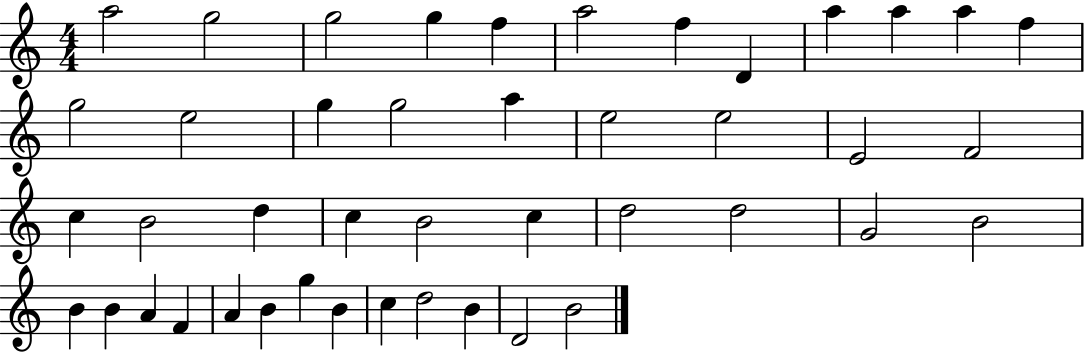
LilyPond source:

{
  \clef treble
  \numericTimeSignature
  \time 4/4
  \key c \major
  a''2 g''2 | g''2 g''4 f''4 | a''2 f''4 d'4 | a''4 a''4 a''4 f''4 | \break g''2 e''2 | g''4 g''2 a''4 | e''2 e''2 | e'2 f'2 | \break c''4 b'2 d''4 | c''4 b'2 c''4 | d''2 d''2 | g'2 b'2 | \break b'4 b'4 a'4 f'4 | a'4 b'4 g''4 b'4 | c''4 d''2 b'4 | d'2 b'2 | \break \bar "|."
}